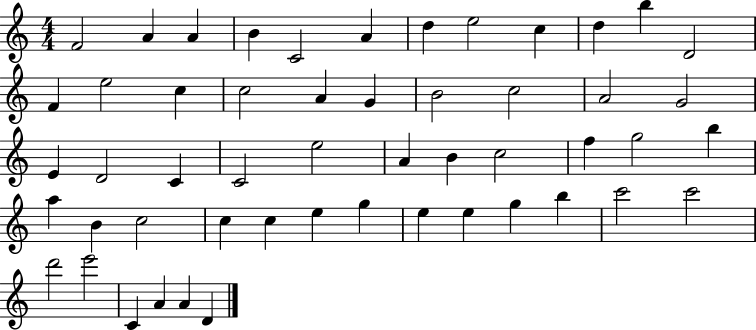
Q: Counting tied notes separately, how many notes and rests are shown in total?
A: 52